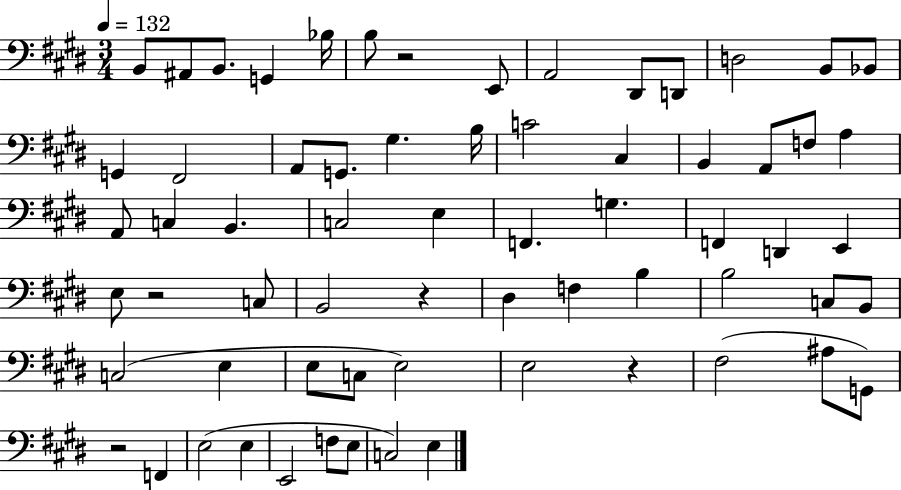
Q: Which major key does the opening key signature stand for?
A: E major